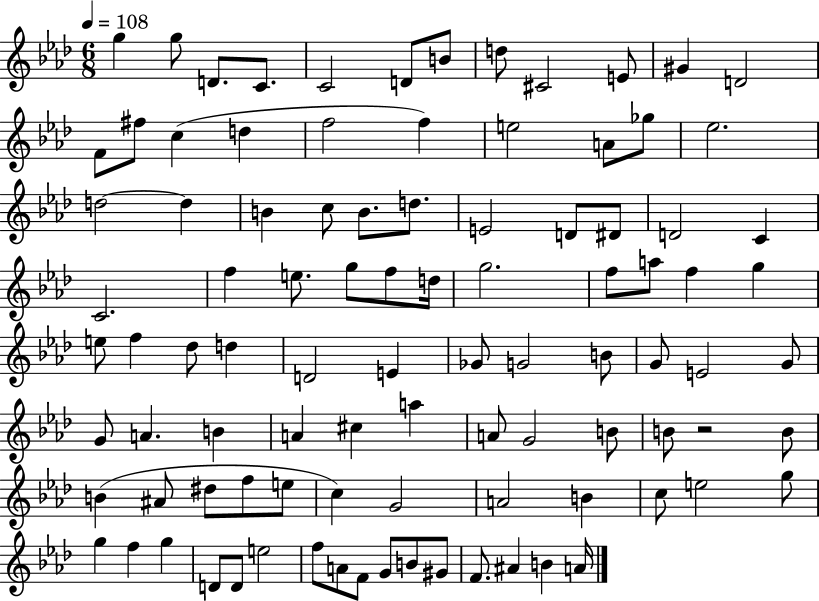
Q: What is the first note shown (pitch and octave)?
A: G5